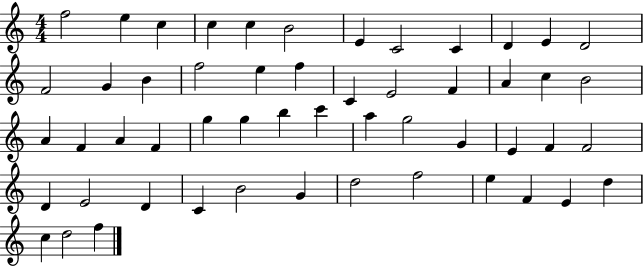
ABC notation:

X:1
T:
M:4/4
L:1/8
K:C
f4 e2 c2 | c2 c2 B4 | E2 C4 C2 | D2 E2 D4 |
F4 G2 B2 | f4 e2 f2 | C2 E4 F2 | A2 c2 B4 |
A2 F2 A2 F2 | g2 g2 b2 c'2 | a2 g4 G2 | E2 F2 F4 |
D2 E4 D2 | C2 B4 G2 | d4 f4 | e2 F2 E2 d2 |
c2 d4 f2 |]